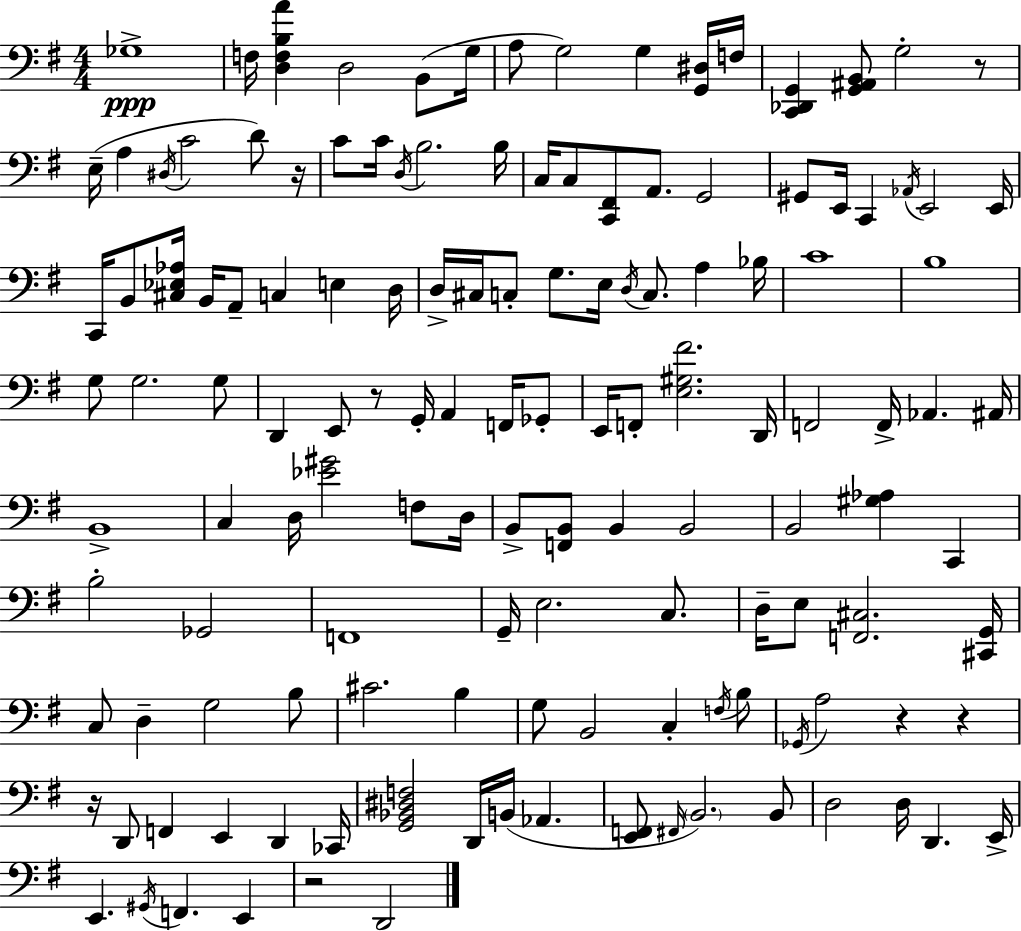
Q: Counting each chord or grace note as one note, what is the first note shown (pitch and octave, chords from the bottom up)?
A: Gb3